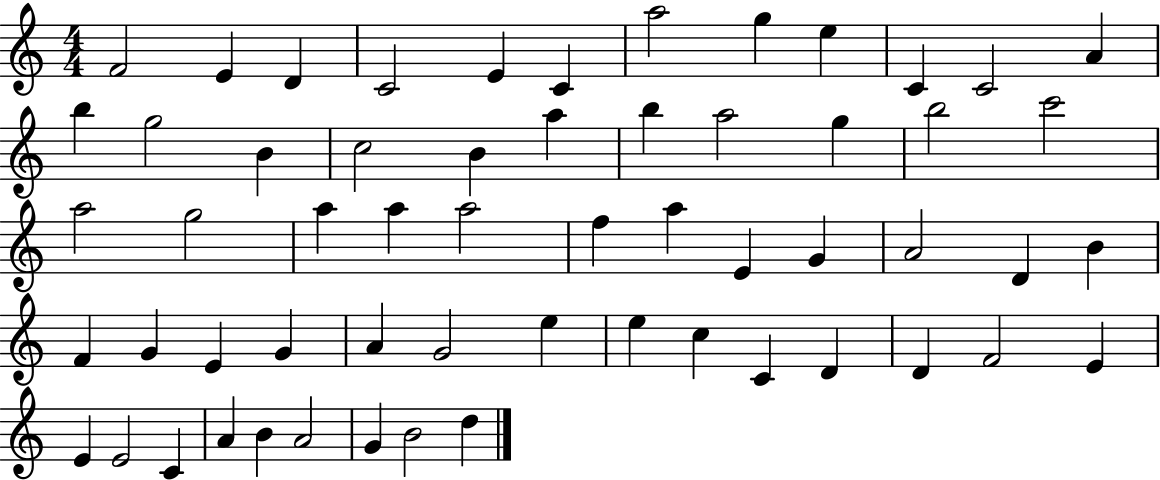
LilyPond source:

{
  \clef treble
  \numericTimeSignature
  \time 4/4
  \key c \major
  f'2 e'4 d'4 | c'2 e'4 c'4 | a''2 g''4 e''4 | c'4 c'2 a'4 | \break b''4 g''2 b'4 | c''2 b'4 a''4 | b''4 a''2 g''4 | b''2 c'''2 | \break a''2 g''2 | a''4 a''4 a''2 | f''4 a''4 e'4 g'4 | a'2 d'4 b'4 | \break f'4 g'4 e'4 g'4 | a'4 g'2 e''4 | e''4 c''4 c'4 d'4 | d'4 f'2 e'4 | \break e'4 e'2 c'4 | a'4 b'4 a'2 | g'4 b'2 d''4 | \bar "|."
}